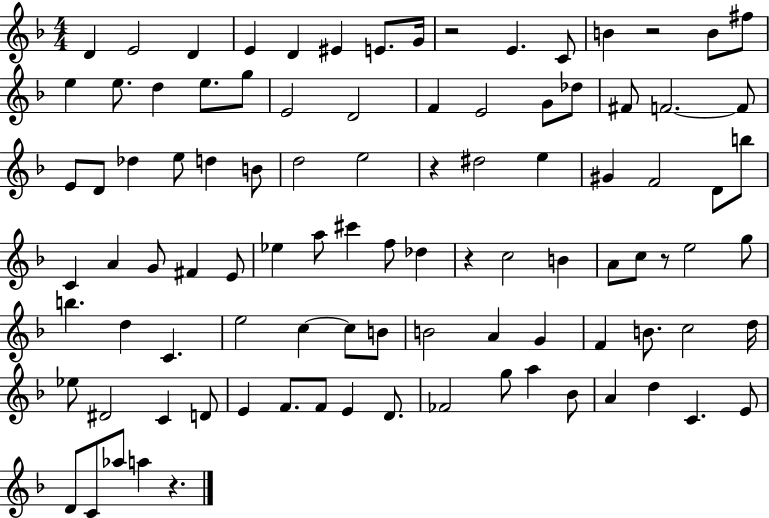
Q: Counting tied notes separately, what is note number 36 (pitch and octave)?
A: D#5